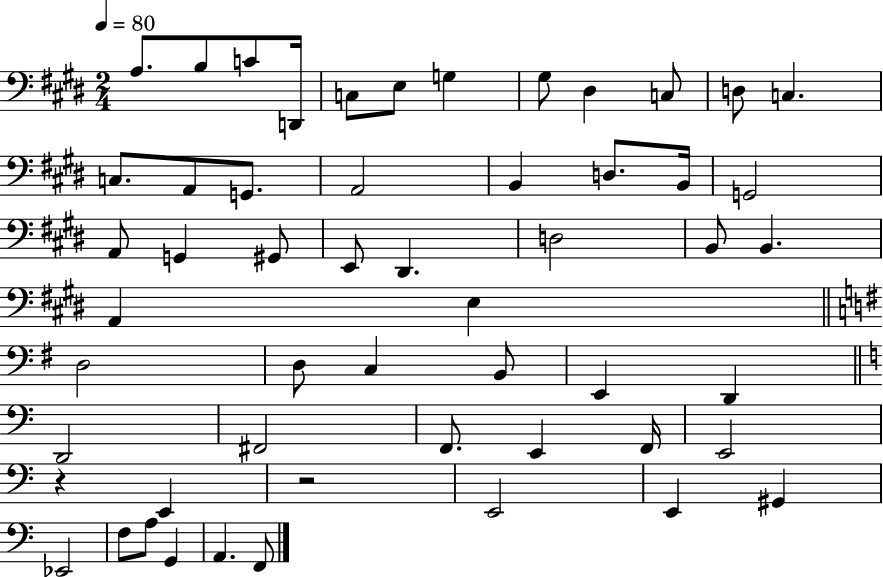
A3/e. B3/e C4/e D2/s C3/e E3/e G3/q G#3/e D#3/q C3/e D3/e C3/q. C3/e. A2/e G2/e. A2/h B2/q D3/e. B2/s G2/h A2/e G2/q G#2/e E2/e D#2/q. D3/h B2/e B2/q. A2/q E3/q D3/h D3/e C3/q B2/e E2/q D2/q D2/h F#2/h F2/e. E2/q F2/s E2/h R/q E2/q R/h E2/h E2/q G#2/q Eb2/h F3/e A3/e G2/q A2/q. F2/e